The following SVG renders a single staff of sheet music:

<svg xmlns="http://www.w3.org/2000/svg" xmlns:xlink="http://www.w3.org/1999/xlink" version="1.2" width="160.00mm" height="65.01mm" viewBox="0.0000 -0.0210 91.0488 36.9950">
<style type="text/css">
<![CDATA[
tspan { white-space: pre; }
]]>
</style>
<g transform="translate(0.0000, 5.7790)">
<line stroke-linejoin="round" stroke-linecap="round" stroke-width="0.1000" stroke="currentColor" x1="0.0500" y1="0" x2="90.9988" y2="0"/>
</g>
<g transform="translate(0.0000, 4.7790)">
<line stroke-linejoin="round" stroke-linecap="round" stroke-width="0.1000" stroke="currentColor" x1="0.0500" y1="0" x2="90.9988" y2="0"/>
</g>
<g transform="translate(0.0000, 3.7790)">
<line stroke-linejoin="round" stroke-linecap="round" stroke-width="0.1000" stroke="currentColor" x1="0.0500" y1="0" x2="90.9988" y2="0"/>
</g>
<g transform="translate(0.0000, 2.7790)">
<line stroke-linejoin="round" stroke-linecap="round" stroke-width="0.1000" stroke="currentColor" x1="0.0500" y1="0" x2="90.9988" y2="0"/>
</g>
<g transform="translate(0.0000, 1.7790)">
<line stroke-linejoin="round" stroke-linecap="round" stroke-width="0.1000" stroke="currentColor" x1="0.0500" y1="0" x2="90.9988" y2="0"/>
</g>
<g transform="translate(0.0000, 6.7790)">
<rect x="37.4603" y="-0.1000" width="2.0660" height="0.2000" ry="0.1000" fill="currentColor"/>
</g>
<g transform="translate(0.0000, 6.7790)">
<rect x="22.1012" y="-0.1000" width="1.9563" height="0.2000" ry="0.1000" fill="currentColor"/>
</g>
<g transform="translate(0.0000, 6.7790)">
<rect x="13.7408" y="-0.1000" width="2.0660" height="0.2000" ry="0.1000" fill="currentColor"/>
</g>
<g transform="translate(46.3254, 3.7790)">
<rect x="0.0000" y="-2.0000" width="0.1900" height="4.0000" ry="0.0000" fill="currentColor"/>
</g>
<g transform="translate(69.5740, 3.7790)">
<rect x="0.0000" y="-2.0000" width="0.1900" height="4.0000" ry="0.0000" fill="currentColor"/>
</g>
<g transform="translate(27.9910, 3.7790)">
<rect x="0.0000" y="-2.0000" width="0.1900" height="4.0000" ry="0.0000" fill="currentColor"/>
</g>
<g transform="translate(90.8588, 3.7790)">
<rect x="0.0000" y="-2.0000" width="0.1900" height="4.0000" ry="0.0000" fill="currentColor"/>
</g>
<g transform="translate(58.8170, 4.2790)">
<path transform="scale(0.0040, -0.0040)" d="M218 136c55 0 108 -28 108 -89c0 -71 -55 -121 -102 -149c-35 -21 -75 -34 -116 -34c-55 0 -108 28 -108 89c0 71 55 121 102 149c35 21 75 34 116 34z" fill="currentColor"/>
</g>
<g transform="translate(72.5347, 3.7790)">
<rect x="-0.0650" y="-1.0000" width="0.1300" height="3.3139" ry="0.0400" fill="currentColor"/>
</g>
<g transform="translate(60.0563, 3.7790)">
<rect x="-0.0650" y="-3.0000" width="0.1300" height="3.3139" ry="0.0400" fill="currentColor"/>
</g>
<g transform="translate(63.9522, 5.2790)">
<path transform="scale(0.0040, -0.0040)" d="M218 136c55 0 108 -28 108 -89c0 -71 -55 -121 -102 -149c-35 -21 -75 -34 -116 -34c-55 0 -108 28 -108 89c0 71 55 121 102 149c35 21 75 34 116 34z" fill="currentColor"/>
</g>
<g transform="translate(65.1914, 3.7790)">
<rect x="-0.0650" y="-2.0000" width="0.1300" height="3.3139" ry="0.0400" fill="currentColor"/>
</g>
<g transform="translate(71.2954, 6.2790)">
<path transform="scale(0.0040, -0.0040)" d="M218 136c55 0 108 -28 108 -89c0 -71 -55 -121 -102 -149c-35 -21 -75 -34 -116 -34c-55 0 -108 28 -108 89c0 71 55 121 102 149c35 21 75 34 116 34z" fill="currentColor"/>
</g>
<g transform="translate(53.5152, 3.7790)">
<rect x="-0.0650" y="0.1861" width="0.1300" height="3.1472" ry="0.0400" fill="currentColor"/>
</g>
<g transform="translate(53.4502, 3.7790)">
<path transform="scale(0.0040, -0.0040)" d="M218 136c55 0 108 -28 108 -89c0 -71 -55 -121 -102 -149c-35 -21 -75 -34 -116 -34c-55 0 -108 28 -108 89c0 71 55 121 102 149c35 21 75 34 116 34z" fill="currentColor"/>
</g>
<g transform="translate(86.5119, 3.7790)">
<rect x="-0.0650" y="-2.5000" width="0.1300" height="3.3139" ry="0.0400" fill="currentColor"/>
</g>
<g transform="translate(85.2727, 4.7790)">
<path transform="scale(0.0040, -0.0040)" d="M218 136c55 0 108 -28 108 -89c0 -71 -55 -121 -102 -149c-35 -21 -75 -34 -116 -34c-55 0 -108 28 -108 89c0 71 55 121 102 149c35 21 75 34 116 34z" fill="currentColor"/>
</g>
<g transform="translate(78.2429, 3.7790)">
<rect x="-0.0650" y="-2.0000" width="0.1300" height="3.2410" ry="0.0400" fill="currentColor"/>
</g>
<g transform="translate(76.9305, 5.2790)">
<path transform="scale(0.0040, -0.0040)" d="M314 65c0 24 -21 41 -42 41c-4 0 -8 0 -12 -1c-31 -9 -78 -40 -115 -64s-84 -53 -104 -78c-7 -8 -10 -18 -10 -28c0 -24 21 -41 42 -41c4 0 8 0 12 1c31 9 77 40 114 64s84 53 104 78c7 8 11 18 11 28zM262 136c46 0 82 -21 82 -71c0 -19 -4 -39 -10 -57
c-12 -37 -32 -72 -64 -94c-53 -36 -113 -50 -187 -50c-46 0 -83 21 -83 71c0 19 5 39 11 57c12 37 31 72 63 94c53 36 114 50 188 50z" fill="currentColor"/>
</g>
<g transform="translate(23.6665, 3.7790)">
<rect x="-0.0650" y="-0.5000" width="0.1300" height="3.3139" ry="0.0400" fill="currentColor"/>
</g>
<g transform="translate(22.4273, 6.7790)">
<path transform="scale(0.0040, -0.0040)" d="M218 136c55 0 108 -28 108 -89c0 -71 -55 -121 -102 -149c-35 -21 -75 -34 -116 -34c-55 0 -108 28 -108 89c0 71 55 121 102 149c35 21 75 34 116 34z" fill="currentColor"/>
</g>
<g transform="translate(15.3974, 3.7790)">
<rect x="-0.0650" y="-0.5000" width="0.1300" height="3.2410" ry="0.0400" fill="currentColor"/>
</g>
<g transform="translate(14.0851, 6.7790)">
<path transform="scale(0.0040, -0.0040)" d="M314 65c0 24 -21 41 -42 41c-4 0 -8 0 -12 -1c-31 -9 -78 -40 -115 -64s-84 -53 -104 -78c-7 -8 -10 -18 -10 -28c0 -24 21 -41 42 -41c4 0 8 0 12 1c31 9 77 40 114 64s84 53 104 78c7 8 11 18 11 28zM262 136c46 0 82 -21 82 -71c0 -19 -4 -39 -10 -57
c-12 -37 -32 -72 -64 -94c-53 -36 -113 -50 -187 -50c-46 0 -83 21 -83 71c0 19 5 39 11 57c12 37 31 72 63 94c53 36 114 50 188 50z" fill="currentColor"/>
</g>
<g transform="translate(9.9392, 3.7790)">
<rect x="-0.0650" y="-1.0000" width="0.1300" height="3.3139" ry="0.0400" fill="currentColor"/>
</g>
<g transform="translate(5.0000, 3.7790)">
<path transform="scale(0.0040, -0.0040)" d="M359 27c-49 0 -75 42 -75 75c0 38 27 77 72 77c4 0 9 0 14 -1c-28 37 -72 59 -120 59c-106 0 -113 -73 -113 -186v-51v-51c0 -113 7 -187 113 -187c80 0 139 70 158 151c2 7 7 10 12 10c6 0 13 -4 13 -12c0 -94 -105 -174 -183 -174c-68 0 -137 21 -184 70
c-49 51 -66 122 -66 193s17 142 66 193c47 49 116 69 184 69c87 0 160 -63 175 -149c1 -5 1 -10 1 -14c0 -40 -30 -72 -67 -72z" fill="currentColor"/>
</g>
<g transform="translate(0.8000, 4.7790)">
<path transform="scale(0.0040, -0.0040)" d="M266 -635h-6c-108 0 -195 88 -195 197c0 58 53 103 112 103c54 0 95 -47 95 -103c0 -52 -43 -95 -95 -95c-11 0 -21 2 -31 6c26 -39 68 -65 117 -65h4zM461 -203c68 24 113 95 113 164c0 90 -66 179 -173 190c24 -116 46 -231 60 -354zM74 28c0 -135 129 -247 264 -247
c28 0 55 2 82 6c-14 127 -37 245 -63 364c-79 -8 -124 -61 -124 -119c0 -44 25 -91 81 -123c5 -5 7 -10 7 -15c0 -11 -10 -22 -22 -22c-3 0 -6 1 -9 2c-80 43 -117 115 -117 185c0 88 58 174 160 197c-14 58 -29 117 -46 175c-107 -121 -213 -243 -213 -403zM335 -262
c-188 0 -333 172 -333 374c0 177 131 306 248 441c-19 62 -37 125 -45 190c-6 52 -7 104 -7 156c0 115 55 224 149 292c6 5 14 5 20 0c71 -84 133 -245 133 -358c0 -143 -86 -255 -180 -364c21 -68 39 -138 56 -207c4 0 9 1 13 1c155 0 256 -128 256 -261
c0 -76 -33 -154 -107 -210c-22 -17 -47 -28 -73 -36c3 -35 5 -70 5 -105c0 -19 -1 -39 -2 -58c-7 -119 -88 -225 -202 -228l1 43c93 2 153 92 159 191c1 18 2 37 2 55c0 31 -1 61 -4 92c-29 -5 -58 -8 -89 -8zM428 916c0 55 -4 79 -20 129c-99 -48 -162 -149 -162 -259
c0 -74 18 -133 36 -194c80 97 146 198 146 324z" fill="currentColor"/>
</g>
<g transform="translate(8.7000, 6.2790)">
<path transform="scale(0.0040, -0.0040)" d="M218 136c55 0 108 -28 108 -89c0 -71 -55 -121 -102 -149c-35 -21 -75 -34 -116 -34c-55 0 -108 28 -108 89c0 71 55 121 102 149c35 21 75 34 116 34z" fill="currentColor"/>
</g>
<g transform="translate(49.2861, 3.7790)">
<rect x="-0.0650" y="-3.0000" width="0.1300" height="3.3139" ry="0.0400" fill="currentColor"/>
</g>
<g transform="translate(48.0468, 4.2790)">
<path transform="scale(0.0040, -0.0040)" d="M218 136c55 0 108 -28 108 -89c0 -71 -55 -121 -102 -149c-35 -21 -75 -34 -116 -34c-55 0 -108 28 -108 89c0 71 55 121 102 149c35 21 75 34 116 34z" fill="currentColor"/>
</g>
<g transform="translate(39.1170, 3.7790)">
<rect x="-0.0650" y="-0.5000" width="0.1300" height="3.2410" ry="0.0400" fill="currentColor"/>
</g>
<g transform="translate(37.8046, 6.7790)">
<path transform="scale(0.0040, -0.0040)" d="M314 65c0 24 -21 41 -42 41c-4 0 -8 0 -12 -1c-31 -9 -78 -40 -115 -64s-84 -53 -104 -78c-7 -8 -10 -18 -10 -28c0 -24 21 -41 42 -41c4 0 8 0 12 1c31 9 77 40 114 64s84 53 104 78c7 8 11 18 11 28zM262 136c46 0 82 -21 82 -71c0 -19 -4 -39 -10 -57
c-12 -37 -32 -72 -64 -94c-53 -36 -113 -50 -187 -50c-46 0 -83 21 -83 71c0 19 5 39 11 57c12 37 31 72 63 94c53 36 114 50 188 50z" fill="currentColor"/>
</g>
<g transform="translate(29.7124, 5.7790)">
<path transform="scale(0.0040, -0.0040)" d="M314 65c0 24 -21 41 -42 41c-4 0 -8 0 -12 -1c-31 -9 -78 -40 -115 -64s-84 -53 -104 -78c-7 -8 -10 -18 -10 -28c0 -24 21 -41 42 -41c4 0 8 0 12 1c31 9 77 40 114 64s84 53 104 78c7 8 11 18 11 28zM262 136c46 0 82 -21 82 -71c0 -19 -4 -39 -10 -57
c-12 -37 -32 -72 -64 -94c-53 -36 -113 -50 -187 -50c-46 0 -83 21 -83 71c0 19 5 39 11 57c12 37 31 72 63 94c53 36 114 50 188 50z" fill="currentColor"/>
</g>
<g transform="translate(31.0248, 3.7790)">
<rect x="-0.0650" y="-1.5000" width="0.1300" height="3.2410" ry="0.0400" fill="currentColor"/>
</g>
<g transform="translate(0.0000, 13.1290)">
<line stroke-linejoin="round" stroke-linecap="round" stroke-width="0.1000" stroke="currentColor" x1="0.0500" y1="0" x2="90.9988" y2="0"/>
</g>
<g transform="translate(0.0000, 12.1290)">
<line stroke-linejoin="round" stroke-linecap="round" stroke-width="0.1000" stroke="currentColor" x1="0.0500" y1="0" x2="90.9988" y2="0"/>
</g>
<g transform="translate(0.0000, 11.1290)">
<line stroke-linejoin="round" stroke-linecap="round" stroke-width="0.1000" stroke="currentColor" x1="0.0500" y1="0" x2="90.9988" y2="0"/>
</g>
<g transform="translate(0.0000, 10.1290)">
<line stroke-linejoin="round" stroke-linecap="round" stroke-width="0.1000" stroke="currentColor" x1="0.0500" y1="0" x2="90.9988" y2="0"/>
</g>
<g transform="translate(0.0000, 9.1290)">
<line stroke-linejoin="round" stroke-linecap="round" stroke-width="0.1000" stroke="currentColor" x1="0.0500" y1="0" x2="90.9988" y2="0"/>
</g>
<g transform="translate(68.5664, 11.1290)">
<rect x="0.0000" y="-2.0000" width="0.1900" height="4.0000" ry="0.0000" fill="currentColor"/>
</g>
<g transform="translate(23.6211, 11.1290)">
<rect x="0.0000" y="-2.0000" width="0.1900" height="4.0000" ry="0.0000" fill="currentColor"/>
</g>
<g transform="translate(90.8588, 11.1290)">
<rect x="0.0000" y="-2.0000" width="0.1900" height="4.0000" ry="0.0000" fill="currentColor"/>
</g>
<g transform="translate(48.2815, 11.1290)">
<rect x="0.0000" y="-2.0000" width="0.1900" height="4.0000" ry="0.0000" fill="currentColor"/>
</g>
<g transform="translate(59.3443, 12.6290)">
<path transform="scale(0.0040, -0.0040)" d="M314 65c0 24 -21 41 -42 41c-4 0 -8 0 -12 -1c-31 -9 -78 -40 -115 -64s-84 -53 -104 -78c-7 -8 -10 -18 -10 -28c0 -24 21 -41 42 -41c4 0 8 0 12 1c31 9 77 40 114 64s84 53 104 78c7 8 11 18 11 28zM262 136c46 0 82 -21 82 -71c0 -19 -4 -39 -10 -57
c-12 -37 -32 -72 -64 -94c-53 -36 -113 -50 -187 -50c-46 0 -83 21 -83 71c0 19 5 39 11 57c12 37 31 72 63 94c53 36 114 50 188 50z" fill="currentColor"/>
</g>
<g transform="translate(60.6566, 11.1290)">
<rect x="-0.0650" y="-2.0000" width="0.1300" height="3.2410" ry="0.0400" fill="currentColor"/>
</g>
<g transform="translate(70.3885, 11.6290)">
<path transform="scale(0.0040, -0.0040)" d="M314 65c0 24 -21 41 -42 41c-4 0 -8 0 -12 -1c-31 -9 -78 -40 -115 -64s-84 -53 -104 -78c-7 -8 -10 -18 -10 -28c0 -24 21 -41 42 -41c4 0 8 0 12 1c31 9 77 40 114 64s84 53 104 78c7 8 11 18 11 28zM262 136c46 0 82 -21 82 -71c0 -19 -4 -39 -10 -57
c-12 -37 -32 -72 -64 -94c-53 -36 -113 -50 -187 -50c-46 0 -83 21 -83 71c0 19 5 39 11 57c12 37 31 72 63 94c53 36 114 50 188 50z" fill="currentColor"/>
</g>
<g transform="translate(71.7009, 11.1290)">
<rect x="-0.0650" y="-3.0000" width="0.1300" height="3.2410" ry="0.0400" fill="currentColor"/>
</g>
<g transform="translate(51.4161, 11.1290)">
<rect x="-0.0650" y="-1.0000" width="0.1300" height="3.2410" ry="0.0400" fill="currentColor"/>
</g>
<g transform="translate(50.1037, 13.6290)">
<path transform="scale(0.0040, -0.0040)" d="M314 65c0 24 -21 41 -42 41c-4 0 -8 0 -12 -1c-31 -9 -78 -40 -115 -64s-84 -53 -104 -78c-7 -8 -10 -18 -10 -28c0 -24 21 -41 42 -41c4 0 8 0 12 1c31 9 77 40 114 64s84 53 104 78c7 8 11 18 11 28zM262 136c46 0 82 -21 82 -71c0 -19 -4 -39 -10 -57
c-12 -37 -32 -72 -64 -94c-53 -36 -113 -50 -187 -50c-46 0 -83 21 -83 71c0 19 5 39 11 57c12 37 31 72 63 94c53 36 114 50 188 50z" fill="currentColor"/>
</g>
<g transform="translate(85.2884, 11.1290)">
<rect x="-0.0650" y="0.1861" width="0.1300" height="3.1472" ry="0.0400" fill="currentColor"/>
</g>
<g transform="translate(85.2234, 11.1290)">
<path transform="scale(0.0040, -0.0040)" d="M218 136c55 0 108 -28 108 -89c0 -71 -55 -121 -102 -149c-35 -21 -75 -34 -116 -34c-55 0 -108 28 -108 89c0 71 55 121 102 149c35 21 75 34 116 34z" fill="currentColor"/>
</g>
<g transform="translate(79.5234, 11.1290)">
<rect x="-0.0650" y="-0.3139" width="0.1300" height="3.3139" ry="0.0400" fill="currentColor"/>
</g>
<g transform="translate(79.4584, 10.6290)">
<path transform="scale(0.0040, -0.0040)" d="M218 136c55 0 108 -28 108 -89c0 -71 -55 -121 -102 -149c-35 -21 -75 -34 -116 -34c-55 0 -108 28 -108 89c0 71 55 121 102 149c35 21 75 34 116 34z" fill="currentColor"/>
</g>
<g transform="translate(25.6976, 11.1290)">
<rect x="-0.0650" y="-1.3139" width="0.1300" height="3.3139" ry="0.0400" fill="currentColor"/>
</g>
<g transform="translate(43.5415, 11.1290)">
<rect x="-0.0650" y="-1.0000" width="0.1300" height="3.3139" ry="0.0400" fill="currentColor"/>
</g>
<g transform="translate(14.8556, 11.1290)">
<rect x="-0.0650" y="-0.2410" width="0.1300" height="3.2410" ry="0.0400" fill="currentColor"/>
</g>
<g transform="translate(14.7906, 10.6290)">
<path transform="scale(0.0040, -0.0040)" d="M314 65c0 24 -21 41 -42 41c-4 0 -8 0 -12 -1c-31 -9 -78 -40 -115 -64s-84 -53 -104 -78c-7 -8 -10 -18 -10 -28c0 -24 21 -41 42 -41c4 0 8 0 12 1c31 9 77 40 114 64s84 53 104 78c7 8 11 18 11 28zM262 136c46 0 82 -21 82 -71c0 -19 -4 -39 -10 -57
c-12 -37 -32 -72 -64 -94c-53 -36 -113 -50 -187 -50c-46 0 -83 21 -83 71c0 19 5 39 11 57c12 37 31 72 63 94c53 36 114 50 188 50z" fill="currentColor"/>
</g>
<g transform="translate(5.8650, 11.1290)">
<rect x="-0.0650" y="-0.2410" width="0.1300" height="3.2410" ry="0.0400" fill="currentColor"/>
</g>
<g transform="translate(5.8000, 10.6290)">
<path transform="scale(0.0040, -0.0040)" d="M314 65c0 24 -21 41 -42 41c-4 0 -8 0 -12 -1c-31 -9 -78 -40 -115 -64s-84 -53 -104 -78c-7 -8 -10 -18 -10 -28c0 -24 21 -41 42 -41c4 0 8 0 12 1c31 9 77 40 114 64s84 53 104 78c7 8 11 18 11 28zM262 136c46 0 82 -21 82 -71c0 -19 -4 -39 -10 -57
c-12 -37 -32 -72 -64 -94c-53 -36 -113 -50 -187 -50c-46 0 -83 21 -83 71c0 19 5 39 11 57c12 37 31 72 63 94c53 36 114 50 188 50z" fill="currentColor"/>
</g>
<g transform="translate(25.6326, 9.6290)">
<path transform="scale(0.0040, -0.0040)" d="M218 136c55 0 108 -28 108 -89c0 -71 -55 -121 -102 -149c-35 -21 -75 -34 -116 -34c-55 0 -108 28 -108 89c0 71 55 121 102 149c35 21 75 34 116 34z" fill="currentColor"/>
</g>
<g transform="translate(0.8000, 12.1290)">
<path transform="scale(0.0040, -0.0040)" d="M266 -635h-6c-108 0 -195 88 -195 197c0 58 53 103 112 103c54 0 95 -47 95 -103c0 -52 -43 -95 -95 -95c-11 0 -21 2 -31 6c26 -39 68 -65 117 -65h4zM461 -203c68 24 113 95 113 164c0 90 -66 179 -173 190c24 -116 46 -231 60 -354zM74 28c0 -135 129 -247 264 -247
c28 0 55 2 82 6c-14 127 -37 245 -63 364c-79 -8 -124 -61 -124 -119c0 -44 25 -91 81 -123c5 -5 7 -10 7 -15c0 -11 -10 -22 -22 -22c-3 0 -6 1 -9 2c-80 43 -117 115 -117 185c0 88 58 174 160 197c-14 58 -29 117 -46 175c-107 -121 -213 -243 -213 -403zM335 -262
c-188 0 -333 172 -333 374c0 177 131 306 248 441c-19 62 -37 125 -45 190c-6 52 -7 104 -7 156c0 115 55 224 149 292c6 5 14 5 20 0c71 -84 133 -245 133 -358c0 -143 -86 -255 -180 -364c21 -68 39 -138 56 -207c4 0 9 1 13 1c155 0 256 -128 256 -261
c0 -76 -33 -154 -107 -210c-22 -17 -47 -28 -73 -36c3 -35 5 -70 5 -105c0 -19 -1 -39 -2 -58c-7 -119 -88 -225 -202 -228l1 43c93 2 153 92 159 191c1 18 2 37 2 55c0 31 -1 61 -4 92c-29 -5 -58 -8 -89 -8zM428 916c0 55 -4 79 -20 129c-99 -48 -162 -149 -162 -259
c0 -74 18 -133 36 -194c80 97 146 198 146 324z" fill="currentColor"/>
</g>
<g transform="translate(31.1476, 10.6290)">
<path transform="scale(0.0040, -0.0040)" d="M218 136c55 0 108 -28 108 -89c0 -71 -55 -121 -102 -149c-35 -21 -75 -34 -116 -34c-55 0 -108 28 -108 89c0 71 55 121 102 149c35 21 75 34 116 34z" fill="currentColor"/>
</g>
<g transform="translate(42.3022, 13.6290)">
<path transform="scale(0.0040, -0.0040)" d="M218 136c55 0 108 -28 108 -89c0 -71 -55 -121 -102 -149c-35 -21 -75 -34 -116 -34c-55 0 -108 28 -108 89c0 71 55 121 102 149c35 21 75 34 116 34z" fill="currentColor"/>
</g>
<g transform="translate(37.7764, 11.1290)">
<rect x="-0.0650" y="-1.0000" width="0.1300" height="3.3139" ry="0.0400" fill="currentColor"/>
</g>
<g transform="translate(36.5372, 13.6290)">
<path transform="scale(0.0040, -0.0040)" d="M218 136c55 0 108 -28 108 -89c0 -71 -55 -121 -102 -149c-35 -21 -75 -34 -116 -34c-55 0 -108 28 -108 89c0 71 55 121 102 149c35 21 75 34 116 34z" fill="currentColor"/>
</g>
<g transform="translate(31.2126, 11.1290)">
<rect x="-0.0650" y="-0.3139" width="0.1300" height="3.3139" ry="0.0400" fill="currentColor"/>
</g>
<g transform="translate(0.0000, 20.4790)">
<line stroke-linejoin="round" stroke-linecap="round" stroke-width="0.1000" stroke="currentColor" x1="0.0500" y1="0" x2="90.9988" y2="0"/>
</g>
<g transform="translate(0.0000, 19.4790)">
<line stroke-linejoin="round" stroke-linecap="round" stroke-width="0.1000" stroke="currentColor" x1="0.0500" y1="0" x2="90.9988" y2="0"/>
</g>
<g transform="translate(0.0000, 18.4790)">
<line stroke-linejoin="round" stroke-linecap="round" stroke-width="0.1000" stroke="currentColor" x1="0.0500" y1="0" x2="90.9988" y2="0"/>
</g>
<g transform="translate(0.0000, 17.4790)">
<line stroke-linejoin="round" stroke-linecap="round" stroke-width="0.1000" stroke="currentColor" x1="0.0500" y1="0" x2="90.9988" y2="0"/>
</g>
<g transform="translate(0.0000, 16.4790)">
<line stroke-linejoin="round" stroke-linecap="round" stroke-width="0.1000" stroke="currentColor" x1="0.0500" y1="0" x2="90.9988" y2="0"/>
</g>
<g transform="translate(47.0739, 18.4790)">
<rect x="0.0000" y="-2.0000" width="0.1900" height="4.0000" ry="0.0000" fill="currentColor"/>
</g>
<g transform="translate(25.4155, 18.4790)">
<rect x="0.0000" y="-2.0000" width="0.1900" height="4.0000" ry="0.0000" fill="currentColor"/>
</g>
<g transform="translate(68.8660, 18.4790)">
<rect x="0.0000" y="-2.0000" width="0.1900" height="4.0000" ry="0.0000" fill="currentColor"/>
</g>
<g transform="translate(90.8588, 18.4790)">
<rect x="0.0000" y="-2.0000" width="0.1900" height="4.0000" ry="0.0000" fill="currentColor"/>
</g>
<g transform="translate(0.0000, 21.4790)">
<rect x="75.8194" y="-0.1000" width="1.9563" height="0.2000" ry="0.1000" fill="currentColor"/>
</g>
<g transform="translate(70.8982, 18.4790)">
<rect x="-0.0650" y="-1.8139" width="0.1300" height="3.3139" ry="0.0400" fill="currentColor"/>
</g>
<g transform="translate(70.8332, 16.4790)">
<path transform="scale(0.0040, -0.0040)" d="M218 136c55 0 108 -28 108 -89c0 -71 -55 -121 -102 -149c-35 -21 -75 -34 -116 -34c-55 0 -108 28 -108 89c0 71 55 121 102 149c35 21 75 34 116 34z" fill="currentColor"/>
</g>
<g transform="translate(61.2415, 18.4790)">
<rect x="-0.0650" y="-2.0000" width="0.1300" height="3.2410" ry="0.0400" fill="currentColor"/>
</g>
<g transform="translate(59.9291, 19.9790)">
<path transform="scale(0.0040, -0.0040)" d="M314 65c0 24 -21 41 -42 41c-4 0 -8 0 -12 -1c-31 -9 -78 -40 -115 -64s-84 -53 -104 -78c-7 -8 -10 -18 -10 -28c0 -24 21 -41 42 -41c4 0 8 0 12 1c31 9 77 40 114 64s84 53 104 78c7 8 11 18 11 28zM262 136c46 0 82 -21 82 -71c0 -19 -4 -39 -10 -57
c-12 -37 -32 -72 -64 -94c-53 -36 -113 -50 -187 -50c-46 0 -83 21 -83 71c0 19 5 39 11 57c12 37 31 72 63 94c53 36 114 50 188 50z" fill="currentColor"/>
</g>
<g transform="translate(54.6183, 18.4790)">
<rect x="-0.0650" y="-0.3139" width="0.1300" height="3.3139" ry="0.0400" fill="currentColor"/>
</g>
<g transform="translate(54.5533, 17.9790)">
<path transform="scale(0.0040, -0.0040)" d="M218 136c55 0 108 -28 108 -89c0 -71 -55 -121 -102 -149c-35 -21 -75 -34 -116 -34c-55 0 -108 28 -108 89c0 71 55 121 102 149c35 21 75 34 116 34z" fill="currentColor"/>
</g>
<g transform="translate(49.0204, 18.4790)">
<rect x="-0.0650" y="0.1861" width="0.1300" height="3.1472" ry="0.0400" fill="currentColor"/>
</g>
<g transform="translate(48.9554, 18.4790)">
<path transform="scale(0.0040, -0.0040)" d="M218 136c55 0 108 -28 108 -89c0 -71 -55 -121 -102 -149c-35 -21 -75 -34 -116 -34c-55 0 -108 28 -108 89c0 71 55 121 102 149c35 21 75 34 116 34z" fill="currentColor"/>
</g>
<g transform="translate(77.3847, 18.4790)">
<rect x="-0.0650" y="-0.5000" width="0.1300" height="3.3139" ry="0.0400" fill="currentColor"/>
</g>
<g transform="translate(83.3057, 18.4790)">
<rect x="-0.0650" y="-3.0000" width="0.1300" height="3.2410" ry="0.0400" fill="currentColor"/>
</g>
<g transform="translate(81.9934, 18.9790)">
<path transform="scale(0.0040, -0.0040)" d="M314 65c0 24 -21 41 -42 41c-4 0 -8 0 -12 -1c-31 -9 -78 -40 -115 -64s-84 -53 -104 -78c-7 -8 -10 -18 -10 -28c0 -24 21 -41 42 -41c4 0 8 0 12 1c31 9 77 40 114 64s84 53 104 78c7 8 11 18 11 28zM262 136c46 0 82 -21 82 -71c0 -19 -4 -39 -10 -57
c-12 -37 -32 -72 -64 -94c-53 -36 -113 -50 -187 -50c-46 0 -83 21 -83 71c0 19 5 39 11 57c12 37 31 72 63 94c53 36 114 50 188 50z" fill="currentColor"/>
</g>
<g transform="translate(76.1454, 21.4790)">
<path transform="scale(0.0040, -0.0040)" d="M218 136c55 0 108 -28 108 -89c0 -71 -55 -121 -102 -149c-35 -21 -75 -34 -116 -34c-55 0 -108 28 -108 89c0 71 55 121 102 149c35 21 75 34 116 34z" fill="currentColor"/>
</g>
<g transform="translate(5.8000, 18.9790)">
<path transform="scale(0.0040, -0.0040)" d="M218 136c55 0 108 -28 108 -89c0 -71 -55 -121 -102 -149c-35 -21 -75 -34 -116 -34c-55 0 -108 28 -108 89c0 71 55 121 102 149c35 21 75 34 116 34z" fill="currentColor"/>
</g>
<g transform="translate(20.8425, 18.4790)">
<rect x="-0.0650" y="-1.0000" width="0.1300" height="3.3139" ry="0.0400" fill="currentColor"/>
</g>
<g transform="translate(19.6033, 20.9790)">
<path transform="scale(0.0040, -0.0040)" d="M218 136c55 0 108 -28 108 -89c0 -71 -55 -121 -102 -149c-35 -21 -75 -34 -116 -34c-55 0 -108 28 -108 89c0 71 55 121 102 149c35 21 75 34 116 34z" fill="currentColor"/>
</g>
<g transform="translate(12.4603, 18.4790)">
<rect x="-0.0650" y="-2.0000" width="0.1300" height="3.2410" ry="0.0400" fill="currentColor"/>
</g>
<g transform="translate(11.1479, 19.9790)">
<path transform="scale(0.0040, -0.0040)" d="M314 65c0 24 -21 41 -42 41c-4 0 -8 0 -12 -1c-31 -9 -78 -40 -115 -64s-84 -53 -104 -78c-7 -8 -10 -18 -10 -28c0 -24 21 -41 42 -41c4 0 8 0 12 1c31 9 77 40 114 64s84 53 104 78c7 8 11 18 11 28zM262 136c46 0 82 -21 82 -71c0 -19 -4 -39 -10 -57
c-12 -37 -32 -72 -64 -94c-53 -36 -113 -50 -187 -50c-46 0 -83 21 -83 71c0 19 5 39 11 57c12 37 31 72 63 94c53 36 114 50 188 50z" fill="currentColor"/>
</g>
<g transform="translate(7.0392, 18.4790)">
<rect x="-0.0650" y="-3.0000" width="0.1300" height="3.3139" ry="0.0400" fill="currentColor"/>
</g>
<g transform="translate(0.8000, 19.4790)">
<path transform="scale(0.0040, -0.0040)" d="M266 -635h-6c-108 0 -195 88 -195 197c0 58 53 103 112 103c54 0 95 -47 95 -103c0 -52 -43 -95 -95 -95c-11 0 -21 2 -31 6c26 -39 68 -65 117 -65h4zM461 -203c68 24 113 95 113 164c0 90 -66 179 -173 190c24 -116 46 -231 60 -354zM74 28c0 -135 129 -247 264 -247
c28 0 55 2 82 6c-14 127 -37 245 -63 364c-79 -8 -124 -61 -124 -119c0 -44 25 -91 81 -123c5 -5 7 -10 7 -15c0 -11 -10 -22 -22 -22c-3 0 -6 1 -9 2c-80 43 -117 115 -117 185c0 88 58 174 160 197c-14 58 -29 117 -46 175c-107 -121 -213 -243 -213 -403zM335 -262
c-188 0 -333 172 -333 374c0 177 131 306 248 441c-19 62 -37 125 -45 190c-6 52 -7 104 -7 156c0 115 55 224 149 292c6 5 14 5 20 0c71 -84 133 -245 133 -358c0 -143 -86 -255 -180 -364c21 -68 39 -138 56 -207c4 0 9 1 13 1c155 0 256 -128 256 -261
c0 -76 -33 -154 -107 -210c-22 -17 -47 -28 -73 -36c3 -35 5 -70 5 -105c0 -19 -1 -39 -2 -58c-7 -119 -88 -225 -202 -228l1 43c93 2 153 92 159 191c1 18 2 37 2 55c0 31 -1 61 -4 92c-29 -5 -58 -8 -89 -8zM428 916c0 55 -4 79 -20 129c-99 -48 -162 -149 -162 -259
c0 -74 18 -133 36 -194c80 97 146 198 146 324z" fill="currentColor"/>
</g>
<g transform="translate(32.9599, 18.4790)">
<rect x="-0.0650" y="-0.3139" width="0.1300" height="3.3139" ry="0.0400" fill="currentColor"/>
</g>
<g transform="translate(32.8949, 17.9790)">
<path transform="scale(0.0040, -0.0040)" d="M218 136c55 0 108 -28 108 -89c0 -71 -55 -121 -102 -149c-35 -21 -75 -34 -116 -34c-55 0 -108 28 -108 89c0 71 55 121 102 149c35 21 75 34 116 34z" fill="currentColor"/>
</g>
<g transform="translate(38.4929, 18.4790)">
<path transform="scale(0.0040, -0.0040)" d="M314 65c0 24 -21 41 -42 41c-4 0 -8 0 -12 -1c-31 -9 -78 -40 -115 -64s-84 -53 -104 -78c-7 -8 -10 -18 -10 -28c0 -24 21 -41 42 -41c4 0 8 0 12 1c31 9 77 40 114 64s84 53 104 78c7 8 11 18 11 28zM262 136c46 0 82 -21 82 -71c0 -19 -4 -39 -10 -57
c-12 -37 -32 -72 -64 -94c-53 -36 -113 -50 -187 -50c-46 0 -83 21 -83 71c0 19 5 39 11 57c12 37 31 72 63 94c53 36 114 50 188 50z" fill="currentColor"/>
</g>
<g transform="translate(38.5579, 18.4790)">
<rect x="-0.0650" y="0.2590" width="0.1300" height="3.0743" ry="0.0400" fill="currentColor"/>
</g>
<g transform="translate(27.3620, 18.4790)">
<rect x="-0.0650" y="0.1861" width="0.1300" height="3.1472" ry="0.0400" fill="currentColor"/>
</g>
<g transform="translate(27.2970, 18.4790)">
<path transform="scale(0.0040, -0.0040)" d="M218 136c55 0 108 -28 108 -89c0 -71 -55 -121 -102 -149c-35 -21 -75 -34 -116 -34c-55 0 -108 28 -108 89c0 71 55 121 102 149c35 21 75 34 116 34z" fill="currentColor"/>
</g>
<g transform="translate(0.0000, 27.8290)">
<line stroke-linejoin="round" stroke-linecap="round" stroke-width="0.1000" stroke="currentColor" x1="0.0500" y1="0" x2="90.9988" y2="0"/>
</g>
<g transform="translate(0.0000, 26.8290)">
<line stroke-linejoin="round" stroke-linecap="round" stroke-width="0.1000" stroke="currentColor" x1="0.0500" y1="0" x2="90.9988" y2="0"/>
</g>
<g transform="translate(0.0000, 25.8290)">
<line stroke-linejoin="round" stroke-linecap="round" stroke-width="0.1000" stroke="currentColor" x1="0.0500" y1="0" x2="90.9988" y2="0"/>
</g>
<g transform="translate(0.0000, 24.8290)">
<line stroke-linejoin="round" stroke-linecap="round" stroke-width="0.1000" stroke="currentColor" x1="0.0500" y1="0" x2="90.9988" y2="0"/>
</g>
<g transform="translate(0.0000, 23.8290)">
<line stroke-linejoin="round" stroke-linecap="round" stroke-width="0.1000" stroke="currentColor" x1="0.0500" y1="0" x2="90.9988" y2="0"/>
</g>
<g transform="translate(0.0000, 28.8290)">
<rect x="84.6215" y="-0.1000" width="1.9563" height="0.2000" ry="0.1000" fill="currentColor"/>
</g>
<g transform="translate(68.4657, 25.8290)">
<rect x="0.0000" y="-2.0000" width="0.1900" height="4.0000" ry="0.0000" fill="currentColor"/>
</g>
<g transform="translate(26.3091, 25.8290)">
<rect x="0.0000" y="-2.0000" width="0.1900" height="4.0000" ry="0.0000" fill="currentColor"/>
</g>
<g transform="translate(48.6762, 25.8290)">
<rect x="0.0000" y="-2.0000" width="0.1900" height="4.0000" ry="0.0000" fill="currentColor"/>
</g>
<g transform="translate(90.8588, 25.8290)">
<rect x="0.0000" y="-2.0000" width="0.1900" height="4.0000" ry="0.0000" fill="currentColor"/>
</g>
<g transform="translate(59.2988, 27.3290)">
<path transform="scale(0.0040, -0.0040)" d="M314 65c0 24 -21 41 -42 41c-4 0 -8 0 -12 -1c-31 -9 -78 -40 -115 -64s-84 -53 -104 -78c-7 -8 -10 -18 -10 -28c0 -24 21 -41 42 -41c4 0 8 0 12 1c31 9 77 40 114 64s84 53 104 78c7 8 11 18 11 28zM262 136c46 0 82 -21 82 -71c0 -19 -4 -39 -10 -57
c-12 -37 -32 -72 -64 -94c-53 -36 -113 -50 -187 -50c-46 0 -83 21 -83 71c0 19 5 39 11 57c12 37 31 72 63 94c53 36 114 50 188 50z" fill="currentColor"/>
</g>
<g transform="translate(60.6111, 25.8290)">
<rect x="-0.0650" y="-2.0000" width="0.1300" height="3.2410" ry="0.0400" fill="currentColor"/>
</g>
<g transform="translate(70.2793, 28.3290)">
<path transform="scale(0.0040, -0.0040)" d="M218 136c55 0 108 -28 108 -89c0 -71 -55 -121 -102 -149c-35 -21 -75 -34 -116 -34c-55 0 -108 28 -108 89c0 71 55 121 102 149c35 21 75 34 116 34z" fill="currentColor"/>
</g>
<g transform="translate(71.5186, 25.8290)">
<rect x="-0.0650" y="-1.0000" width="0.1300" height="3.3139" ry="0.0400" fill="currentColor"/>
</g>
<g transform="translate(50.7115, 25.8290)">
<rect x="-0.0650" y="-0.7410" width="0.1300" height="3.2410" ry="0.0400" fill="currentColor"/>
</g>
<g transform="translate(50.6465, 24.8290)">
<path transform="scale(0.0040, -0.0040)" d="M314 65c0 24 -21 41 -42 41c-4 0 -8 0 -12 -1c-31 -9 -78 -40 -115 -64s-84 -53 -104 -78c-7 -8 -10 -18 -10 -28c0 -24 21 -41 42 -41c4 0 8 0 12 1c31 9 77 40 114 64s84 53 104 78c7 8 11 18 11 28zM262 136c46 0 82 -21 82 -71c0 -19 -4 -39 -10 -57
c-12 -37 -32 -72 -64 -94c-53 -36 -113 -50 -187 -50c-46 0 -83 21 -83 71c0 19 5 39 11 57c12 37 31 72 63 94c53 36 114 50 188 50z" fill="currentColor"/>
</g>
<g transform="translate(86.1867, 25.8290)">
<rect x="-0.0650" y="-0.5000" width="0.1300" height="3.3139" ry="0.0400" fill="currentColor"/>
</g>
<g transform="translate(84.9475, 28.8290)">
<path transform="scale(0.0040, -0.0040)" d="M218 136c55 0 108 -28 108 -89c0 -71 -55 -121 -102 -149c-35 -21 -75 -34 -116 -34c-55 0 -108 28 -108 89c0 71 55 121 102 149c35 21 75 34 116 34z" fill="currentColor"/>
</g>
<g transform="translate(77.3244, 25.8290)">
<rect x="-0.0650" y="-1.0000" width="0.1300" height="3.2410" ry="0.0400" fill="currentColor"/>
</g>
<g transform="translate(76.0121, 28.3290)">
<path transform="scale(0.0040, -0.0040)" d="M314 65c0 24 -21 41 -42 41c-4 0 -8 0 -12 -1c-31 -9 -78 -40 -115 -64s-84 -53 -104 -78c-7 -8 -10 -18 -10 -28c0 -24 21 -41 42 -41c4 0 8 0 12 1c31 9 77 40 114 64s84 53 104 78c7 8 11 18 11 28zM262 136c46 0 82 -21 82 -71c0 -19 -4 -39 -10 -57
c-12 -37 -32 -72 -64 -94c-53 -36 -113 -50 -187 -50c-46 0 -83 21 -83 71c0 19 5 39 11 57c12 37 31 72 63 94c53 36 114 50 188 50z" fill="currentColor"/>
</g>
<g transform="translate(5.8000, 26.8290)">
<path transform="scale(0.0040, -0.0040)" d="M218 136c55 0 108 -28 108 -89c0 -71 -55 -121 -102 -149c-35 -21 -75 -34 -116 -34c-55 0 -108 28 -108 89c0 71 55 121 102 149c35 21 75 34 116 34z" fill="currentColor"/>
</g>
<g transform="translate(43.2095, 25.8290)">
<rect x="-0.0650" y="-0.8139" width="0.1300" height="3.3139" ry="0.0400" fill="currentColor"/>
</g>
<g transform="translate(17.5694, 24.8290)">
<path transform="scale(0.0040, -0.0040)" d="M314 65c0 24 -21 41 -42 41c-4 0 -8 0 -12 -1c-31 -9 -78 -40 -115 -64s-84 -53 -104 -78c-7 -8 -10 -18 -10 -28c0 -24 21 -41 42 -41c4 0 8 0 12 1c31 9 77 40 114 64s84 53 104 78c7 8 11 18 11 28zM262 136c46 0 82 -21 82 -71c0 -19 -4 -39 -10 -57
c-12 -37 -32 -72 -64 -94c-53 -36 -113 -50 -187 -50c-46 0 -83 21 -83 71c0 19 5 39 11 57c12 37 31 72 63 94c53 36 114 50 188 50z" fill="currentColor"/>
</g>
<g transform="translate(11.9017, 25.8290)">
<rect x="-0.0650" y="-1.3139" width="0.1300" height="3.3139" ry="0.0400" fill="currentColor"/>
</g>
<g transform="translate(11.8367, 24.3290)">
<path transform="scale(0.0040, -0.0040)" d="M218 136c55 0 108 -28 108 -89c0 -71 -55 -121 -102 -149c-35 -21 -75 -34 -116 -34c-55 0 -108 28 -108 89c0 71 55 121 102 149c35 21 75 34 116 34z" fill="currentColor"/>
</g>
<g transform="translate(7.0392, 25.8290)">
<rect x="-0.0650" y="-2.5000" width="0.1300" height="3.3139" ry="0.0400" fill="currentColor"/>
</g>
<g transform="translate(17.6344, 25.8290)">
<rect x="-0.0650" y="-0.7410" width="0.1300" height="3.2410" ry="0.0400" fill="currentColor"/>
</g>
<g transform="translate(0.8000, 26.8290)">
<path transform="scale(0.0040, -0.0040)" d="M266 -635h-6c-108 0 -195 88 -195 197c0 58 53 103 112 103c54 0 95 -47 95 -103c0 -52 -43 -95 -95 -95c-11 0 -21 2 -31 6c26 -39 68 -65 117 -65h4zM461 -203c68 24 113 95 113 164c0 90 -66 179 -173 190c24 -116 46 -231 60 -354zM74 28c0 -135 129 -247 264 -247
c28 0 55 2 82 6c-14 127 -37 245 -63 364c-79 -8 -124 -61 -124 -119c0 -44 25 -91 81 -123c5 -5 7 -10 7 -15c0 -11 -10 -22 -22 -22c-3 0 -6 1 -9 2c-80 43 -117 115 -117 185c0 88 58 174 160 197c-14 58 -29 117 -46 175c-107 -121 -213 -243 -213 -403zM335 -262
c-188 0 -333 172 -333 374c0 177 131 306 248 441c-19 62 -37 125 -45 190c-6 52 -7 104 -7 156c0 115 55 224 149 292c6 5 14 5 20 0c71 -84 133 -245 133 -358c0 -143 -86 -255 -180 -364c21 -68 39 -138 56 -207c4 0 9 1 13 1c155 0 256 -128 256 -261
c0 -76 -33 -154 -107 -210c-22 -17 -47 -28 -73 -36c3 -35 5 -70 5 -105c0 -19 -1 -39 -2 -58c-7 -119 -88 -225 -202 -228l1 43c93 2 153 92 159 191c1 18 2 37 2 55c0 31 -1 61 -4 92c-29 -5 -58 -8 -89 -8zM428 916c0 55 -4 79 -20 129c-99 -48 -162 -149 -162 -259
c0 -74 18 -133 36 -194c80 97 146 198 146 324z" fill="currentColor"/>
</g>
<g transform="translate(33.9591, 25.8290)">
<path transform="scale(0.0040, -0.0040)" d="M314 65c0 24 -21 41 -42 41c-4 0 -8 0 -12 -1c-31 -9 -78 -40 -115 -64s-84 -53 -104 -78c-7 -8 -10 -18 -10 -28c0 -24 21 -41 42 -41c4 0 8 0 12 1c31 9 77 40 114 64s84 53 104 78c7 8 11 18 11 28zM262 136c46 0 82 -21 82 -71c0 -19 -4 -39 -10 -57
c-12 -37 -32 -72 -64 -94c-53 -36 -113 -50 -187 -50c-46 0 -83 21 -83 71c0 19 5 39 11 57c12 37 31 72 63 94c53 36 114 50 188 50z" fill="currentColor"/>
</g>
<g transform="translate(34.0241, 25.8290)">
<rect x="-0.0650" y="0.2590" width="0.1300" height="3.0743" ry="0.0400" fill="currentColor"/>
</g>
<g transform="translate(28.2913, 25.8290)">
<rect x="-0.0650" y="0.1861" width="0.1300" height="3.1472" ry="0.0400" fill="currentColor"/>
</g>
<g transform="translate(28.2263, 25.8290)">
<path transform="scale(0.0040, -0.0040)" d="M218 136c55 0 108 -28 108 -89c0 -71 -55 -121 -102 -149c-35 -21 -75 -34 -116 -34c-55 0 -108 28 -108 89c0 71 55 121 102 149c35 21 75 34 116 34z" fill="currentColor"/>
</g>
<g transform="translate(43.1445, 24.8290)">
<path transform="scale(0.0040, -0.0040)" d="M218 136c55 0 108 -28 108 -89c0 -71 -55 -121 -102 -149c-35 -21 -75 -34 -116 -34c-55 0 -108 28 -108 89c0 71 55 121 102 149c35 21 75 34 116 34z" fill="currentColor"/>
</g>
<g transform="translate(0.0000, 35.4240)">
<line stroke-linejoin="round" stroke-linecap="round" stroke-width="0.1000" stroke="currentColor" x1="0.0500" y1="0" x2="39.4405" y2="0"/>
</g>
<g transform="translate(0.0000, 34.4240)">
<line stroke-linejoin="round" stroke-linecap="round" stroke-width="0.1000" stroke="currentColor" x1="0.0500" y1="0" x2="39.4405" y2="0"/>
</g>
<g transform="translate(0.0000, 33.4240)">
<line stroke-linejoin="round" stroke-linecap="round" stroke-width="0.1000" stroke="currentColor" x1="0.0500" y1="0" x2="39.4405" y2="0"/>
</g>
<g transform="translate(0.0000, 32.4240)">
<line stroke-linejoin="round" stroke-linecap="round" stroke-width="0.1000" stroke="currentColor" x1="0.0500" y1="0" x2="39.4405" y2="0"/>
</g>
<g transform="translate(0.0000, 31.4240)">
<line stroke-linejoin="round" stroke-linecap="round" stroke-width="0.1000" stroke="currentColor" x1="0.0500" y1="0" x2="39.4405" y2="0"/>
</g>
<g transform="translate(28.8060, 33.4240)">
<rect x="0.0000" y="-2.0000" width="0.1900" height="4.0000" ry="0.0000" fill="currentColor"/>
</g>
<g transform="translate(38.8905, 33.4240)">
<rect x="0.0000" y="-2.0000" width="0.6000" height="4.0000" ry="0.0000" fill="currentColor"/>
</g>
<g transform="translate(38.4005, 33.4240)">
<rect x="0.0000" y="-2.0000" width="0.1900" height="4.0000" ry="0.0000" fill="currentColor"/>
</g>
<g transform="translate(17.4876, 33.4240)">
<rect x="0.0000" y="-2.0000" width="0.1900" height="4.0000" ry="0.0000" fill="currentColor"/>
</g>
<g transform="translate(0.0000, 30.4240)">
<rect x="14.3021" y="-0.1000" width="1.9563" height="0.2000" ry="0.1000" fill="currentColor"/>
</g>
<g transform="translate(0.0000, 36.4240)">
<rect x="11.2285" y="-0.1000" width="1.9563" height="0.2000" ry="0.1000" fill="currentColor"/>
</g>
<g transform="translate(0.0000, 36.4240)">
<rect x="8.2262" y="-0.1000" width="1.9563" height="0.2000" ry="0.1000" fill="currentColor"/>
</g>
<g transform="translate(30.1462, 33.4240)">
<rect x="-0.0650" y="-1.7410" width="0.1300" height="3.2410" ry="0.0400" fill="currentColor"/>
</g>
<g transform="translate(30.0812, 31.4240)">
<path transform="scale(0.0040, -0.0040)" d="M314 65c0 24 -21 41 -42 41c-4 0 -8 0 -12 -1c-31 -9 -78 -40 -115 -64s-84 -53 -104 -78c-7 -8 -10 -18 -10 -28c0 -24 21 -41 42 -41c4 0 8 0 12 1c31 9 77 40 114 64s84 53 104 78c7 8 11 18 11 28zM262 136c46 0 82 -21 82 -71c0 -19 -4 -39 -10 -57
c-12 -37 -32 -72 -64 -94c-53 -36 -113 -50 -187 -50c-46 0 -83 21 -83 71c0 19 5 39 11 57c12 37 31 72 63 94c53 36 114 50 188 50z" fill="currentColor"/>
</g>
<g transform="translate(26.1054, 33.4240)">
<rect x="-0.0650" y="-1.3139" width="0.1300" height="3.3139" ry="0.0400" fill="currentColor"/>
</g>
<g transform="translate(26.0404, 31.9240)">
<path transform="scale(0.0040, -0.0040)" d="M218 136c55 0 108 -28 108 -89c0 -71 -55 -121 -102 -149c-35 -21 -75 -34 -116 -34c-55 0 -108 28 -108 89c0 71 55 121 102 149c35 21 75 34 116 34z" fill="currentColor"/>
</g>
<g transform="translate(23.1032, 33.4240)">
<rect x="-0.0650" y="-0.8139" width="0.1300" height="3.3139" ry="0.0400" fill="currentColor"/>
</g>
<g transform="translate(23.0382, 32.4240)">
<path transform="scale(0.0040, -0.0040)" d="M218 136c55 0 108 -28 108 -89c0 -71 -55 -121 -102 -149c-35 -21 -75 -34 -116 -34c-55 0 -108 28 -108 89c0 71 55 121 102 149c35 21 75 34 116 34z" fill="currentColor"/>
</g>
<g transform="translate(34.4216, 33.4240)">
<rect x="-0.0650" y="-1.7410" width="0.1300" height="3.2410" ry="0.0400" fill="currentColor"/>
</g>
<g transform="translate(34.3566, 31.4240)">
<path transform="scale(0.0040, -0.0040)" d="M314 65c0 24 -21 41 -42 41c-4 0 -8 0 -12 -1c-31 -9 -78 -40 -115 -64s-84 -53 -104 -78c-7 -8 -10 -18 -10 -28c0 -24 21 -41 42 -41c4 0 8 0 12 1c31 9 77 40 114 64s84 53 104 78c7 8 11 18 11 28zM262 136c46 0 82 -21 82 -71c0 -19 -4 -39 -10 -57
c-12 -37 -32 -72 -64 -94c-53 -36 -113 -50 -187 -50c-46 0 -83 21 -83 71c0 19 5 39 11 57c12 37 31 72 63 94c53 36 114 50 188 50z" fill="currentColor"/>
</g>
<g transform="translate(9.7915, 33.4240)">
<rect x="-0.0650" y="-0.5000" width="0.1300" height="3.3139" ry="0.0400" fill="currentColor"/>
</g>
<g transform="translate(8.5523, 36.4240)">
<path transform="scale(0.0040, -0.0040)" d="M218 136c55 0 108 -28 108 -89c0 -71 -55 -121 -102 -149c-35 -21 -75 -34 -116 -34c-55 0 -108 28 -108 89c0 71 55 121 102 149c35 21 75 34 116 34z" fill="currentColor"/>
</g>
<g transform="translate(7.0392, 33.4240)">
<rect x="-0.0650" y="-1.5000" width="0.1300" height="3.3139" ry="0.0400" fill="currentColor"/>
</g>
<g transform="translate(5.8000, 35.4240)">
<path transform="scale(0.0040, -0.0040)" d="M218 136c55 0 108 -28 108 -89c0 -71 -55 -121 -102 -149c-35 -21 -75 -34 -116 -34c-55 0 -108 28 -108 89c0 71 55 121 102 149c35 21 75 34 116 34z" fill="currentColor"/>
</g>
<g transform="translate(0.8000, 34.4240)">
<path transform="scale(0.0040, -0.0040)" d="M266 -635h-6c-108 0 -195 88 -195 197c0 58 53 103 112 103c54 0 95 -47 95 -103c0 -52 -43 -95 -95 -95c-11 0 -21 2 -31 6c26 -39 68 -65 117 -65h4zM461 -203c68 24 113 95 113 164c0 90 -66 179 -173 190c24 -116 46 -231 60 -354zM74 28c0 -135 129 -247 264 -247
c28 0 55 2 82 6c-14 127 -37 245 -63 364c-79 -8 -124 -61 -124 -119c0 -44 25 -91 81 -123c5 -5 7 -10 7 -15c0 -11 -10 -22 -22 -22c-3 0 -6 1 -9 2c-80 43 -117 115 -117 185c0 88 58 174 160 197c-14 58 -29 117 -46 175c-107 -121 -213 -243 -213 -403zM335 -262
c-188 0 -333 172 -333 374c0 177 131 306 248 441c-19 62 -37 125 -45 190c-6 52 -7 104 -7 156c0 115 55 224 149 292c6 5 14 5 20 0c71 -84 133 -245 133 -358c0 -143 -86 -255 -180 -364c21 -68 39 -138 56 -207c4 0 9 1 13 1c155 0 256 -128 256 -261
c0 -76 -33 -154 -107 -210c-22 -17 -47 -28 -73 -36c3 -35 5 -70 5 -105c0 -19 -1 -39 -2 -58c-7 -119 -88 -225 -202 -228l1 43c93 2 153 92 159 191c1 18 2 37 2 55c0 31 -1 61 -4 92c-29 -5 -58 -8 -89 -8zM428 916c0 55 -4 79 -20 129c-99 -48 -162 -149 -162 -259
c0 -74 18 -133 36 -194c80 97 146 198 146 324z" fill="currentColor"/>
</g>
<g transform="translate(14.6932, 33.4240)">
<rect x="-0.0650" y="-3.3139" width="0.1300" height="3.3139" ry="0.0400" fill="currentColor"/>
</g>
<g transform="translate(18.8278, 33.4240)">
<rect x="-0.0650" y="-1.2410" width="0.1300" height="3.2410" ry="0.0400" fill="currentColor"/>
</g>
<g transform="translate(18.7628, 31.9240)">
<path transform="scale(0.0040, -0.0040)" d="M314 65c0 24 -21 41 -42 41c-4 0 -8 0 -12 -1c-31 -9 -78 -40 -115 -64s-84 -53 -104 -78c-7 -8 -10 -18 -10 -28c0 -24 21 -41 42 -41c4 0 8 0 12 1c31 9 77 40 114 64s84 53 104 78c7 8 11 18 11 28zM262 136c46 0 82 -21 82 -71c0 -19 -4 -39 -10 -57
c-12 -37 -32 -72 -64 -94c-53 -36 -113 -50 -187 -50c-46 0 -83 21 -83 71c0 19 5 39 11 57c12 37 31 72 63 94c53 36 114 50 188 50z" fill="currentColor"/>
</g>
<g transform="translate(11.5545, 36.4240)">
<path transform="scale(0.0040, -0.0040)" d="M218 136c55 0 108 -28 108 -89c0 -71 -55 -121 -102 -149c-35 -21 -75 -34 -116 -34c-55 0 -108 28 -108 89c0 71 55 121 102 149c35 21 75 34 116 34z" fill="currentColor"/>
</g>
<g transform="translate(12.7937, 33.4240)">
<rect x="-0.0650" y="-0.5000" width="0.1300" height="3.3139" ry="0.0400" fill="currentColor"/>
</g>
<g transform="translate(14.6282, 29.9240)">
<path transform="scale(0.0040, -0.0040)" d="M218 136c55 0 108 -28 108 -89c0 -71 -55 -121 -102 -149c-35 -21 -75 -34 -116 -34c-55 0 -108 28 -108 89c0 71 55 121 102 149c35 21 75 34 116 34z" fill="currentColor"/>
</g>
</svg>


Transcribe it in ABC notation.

X:1
T:
M:C
L:1/8
K:C
D2 C4 C2 | E4 C4 | A2 B2 A2 F2 | D2 F4 G2 |
c4 c4 | e2 c2 D2 D2 | D4 F4 | A4 c2 B2 |
A2 F4 D2 | B2 c2 B4 | B2 c2 F4 | f2 C2 A4 |
G2 e2 d4 | B2 B4 d2 | d4 F4 | D2 D4 C2 |
E2 C2 C2 b2 | e4 d2 e2 | f4 f4 |]